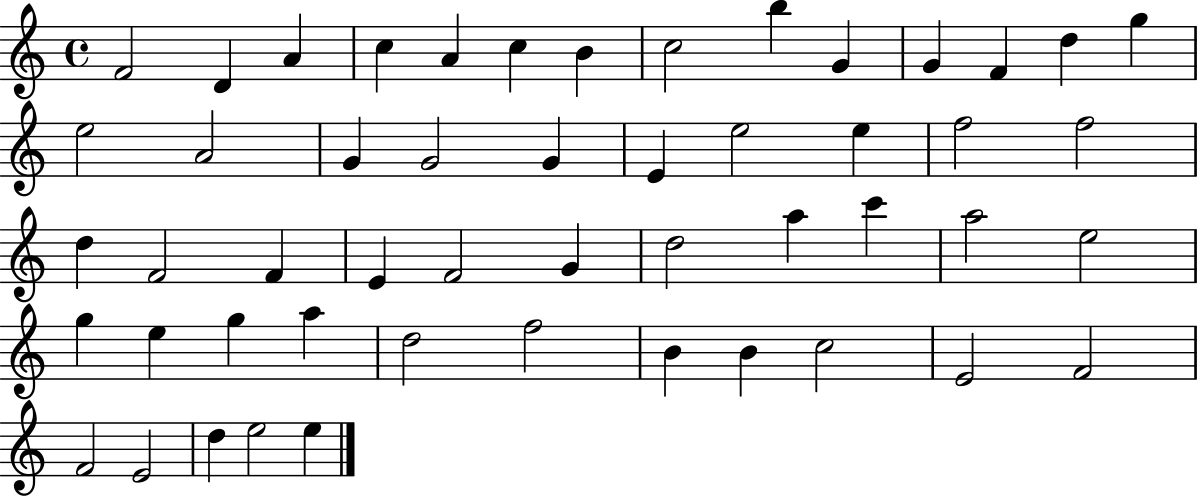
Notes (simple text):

F4/h D4/q A4/q C5/q A4/q C5/q B4/q C5/h B5/q G4/q G4/q F4/q D5/q G5/q E5/h A4/h G4/q G4/h G4/q E4/q E5/h E5/q F5/h F5/h D5/q F4/h F4/q E4/q F4/h G4/q D5/h A5/q C6/q A5/h E5/h G5/q E5/q G5/q A5/q D5/h F5/h B4/q B4/q C5/h E4/h F4/h F4/h E4/h D5/q E5/h E5/q